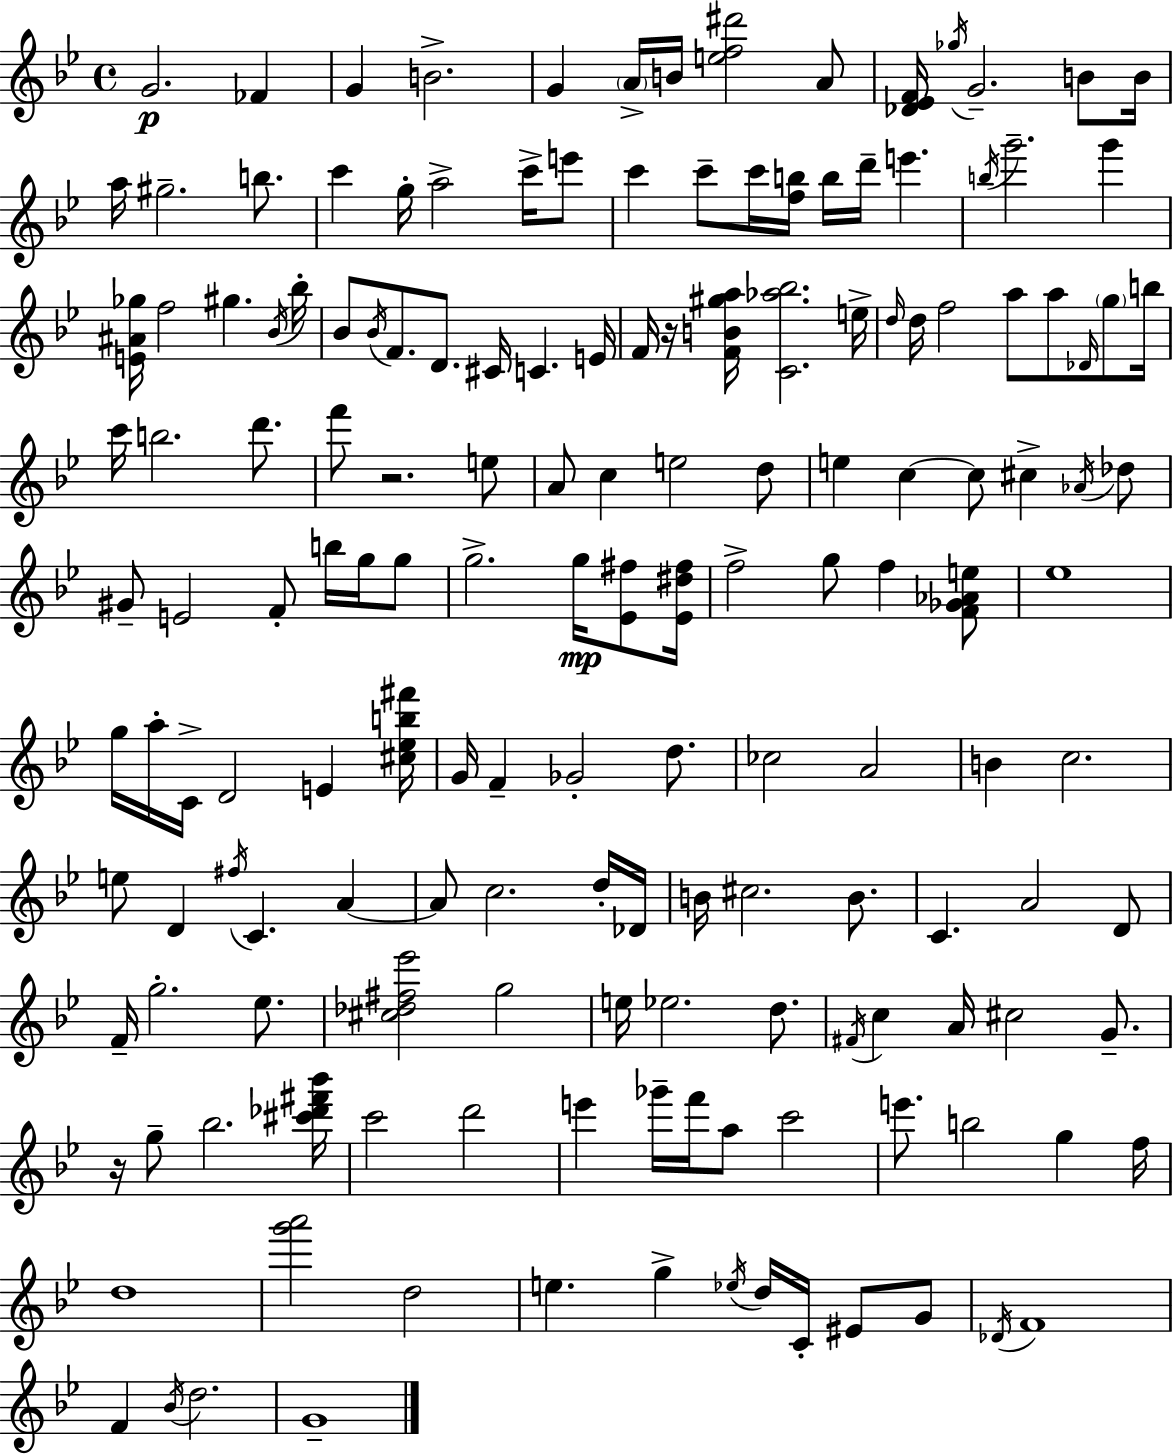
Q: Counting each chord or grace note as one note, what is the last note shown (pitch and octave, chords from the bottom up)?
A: G4